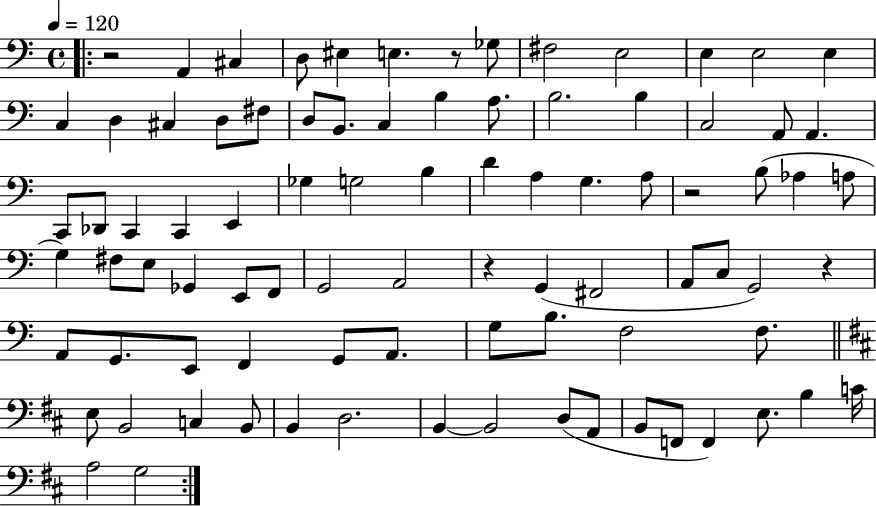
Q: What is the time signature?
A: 4/4